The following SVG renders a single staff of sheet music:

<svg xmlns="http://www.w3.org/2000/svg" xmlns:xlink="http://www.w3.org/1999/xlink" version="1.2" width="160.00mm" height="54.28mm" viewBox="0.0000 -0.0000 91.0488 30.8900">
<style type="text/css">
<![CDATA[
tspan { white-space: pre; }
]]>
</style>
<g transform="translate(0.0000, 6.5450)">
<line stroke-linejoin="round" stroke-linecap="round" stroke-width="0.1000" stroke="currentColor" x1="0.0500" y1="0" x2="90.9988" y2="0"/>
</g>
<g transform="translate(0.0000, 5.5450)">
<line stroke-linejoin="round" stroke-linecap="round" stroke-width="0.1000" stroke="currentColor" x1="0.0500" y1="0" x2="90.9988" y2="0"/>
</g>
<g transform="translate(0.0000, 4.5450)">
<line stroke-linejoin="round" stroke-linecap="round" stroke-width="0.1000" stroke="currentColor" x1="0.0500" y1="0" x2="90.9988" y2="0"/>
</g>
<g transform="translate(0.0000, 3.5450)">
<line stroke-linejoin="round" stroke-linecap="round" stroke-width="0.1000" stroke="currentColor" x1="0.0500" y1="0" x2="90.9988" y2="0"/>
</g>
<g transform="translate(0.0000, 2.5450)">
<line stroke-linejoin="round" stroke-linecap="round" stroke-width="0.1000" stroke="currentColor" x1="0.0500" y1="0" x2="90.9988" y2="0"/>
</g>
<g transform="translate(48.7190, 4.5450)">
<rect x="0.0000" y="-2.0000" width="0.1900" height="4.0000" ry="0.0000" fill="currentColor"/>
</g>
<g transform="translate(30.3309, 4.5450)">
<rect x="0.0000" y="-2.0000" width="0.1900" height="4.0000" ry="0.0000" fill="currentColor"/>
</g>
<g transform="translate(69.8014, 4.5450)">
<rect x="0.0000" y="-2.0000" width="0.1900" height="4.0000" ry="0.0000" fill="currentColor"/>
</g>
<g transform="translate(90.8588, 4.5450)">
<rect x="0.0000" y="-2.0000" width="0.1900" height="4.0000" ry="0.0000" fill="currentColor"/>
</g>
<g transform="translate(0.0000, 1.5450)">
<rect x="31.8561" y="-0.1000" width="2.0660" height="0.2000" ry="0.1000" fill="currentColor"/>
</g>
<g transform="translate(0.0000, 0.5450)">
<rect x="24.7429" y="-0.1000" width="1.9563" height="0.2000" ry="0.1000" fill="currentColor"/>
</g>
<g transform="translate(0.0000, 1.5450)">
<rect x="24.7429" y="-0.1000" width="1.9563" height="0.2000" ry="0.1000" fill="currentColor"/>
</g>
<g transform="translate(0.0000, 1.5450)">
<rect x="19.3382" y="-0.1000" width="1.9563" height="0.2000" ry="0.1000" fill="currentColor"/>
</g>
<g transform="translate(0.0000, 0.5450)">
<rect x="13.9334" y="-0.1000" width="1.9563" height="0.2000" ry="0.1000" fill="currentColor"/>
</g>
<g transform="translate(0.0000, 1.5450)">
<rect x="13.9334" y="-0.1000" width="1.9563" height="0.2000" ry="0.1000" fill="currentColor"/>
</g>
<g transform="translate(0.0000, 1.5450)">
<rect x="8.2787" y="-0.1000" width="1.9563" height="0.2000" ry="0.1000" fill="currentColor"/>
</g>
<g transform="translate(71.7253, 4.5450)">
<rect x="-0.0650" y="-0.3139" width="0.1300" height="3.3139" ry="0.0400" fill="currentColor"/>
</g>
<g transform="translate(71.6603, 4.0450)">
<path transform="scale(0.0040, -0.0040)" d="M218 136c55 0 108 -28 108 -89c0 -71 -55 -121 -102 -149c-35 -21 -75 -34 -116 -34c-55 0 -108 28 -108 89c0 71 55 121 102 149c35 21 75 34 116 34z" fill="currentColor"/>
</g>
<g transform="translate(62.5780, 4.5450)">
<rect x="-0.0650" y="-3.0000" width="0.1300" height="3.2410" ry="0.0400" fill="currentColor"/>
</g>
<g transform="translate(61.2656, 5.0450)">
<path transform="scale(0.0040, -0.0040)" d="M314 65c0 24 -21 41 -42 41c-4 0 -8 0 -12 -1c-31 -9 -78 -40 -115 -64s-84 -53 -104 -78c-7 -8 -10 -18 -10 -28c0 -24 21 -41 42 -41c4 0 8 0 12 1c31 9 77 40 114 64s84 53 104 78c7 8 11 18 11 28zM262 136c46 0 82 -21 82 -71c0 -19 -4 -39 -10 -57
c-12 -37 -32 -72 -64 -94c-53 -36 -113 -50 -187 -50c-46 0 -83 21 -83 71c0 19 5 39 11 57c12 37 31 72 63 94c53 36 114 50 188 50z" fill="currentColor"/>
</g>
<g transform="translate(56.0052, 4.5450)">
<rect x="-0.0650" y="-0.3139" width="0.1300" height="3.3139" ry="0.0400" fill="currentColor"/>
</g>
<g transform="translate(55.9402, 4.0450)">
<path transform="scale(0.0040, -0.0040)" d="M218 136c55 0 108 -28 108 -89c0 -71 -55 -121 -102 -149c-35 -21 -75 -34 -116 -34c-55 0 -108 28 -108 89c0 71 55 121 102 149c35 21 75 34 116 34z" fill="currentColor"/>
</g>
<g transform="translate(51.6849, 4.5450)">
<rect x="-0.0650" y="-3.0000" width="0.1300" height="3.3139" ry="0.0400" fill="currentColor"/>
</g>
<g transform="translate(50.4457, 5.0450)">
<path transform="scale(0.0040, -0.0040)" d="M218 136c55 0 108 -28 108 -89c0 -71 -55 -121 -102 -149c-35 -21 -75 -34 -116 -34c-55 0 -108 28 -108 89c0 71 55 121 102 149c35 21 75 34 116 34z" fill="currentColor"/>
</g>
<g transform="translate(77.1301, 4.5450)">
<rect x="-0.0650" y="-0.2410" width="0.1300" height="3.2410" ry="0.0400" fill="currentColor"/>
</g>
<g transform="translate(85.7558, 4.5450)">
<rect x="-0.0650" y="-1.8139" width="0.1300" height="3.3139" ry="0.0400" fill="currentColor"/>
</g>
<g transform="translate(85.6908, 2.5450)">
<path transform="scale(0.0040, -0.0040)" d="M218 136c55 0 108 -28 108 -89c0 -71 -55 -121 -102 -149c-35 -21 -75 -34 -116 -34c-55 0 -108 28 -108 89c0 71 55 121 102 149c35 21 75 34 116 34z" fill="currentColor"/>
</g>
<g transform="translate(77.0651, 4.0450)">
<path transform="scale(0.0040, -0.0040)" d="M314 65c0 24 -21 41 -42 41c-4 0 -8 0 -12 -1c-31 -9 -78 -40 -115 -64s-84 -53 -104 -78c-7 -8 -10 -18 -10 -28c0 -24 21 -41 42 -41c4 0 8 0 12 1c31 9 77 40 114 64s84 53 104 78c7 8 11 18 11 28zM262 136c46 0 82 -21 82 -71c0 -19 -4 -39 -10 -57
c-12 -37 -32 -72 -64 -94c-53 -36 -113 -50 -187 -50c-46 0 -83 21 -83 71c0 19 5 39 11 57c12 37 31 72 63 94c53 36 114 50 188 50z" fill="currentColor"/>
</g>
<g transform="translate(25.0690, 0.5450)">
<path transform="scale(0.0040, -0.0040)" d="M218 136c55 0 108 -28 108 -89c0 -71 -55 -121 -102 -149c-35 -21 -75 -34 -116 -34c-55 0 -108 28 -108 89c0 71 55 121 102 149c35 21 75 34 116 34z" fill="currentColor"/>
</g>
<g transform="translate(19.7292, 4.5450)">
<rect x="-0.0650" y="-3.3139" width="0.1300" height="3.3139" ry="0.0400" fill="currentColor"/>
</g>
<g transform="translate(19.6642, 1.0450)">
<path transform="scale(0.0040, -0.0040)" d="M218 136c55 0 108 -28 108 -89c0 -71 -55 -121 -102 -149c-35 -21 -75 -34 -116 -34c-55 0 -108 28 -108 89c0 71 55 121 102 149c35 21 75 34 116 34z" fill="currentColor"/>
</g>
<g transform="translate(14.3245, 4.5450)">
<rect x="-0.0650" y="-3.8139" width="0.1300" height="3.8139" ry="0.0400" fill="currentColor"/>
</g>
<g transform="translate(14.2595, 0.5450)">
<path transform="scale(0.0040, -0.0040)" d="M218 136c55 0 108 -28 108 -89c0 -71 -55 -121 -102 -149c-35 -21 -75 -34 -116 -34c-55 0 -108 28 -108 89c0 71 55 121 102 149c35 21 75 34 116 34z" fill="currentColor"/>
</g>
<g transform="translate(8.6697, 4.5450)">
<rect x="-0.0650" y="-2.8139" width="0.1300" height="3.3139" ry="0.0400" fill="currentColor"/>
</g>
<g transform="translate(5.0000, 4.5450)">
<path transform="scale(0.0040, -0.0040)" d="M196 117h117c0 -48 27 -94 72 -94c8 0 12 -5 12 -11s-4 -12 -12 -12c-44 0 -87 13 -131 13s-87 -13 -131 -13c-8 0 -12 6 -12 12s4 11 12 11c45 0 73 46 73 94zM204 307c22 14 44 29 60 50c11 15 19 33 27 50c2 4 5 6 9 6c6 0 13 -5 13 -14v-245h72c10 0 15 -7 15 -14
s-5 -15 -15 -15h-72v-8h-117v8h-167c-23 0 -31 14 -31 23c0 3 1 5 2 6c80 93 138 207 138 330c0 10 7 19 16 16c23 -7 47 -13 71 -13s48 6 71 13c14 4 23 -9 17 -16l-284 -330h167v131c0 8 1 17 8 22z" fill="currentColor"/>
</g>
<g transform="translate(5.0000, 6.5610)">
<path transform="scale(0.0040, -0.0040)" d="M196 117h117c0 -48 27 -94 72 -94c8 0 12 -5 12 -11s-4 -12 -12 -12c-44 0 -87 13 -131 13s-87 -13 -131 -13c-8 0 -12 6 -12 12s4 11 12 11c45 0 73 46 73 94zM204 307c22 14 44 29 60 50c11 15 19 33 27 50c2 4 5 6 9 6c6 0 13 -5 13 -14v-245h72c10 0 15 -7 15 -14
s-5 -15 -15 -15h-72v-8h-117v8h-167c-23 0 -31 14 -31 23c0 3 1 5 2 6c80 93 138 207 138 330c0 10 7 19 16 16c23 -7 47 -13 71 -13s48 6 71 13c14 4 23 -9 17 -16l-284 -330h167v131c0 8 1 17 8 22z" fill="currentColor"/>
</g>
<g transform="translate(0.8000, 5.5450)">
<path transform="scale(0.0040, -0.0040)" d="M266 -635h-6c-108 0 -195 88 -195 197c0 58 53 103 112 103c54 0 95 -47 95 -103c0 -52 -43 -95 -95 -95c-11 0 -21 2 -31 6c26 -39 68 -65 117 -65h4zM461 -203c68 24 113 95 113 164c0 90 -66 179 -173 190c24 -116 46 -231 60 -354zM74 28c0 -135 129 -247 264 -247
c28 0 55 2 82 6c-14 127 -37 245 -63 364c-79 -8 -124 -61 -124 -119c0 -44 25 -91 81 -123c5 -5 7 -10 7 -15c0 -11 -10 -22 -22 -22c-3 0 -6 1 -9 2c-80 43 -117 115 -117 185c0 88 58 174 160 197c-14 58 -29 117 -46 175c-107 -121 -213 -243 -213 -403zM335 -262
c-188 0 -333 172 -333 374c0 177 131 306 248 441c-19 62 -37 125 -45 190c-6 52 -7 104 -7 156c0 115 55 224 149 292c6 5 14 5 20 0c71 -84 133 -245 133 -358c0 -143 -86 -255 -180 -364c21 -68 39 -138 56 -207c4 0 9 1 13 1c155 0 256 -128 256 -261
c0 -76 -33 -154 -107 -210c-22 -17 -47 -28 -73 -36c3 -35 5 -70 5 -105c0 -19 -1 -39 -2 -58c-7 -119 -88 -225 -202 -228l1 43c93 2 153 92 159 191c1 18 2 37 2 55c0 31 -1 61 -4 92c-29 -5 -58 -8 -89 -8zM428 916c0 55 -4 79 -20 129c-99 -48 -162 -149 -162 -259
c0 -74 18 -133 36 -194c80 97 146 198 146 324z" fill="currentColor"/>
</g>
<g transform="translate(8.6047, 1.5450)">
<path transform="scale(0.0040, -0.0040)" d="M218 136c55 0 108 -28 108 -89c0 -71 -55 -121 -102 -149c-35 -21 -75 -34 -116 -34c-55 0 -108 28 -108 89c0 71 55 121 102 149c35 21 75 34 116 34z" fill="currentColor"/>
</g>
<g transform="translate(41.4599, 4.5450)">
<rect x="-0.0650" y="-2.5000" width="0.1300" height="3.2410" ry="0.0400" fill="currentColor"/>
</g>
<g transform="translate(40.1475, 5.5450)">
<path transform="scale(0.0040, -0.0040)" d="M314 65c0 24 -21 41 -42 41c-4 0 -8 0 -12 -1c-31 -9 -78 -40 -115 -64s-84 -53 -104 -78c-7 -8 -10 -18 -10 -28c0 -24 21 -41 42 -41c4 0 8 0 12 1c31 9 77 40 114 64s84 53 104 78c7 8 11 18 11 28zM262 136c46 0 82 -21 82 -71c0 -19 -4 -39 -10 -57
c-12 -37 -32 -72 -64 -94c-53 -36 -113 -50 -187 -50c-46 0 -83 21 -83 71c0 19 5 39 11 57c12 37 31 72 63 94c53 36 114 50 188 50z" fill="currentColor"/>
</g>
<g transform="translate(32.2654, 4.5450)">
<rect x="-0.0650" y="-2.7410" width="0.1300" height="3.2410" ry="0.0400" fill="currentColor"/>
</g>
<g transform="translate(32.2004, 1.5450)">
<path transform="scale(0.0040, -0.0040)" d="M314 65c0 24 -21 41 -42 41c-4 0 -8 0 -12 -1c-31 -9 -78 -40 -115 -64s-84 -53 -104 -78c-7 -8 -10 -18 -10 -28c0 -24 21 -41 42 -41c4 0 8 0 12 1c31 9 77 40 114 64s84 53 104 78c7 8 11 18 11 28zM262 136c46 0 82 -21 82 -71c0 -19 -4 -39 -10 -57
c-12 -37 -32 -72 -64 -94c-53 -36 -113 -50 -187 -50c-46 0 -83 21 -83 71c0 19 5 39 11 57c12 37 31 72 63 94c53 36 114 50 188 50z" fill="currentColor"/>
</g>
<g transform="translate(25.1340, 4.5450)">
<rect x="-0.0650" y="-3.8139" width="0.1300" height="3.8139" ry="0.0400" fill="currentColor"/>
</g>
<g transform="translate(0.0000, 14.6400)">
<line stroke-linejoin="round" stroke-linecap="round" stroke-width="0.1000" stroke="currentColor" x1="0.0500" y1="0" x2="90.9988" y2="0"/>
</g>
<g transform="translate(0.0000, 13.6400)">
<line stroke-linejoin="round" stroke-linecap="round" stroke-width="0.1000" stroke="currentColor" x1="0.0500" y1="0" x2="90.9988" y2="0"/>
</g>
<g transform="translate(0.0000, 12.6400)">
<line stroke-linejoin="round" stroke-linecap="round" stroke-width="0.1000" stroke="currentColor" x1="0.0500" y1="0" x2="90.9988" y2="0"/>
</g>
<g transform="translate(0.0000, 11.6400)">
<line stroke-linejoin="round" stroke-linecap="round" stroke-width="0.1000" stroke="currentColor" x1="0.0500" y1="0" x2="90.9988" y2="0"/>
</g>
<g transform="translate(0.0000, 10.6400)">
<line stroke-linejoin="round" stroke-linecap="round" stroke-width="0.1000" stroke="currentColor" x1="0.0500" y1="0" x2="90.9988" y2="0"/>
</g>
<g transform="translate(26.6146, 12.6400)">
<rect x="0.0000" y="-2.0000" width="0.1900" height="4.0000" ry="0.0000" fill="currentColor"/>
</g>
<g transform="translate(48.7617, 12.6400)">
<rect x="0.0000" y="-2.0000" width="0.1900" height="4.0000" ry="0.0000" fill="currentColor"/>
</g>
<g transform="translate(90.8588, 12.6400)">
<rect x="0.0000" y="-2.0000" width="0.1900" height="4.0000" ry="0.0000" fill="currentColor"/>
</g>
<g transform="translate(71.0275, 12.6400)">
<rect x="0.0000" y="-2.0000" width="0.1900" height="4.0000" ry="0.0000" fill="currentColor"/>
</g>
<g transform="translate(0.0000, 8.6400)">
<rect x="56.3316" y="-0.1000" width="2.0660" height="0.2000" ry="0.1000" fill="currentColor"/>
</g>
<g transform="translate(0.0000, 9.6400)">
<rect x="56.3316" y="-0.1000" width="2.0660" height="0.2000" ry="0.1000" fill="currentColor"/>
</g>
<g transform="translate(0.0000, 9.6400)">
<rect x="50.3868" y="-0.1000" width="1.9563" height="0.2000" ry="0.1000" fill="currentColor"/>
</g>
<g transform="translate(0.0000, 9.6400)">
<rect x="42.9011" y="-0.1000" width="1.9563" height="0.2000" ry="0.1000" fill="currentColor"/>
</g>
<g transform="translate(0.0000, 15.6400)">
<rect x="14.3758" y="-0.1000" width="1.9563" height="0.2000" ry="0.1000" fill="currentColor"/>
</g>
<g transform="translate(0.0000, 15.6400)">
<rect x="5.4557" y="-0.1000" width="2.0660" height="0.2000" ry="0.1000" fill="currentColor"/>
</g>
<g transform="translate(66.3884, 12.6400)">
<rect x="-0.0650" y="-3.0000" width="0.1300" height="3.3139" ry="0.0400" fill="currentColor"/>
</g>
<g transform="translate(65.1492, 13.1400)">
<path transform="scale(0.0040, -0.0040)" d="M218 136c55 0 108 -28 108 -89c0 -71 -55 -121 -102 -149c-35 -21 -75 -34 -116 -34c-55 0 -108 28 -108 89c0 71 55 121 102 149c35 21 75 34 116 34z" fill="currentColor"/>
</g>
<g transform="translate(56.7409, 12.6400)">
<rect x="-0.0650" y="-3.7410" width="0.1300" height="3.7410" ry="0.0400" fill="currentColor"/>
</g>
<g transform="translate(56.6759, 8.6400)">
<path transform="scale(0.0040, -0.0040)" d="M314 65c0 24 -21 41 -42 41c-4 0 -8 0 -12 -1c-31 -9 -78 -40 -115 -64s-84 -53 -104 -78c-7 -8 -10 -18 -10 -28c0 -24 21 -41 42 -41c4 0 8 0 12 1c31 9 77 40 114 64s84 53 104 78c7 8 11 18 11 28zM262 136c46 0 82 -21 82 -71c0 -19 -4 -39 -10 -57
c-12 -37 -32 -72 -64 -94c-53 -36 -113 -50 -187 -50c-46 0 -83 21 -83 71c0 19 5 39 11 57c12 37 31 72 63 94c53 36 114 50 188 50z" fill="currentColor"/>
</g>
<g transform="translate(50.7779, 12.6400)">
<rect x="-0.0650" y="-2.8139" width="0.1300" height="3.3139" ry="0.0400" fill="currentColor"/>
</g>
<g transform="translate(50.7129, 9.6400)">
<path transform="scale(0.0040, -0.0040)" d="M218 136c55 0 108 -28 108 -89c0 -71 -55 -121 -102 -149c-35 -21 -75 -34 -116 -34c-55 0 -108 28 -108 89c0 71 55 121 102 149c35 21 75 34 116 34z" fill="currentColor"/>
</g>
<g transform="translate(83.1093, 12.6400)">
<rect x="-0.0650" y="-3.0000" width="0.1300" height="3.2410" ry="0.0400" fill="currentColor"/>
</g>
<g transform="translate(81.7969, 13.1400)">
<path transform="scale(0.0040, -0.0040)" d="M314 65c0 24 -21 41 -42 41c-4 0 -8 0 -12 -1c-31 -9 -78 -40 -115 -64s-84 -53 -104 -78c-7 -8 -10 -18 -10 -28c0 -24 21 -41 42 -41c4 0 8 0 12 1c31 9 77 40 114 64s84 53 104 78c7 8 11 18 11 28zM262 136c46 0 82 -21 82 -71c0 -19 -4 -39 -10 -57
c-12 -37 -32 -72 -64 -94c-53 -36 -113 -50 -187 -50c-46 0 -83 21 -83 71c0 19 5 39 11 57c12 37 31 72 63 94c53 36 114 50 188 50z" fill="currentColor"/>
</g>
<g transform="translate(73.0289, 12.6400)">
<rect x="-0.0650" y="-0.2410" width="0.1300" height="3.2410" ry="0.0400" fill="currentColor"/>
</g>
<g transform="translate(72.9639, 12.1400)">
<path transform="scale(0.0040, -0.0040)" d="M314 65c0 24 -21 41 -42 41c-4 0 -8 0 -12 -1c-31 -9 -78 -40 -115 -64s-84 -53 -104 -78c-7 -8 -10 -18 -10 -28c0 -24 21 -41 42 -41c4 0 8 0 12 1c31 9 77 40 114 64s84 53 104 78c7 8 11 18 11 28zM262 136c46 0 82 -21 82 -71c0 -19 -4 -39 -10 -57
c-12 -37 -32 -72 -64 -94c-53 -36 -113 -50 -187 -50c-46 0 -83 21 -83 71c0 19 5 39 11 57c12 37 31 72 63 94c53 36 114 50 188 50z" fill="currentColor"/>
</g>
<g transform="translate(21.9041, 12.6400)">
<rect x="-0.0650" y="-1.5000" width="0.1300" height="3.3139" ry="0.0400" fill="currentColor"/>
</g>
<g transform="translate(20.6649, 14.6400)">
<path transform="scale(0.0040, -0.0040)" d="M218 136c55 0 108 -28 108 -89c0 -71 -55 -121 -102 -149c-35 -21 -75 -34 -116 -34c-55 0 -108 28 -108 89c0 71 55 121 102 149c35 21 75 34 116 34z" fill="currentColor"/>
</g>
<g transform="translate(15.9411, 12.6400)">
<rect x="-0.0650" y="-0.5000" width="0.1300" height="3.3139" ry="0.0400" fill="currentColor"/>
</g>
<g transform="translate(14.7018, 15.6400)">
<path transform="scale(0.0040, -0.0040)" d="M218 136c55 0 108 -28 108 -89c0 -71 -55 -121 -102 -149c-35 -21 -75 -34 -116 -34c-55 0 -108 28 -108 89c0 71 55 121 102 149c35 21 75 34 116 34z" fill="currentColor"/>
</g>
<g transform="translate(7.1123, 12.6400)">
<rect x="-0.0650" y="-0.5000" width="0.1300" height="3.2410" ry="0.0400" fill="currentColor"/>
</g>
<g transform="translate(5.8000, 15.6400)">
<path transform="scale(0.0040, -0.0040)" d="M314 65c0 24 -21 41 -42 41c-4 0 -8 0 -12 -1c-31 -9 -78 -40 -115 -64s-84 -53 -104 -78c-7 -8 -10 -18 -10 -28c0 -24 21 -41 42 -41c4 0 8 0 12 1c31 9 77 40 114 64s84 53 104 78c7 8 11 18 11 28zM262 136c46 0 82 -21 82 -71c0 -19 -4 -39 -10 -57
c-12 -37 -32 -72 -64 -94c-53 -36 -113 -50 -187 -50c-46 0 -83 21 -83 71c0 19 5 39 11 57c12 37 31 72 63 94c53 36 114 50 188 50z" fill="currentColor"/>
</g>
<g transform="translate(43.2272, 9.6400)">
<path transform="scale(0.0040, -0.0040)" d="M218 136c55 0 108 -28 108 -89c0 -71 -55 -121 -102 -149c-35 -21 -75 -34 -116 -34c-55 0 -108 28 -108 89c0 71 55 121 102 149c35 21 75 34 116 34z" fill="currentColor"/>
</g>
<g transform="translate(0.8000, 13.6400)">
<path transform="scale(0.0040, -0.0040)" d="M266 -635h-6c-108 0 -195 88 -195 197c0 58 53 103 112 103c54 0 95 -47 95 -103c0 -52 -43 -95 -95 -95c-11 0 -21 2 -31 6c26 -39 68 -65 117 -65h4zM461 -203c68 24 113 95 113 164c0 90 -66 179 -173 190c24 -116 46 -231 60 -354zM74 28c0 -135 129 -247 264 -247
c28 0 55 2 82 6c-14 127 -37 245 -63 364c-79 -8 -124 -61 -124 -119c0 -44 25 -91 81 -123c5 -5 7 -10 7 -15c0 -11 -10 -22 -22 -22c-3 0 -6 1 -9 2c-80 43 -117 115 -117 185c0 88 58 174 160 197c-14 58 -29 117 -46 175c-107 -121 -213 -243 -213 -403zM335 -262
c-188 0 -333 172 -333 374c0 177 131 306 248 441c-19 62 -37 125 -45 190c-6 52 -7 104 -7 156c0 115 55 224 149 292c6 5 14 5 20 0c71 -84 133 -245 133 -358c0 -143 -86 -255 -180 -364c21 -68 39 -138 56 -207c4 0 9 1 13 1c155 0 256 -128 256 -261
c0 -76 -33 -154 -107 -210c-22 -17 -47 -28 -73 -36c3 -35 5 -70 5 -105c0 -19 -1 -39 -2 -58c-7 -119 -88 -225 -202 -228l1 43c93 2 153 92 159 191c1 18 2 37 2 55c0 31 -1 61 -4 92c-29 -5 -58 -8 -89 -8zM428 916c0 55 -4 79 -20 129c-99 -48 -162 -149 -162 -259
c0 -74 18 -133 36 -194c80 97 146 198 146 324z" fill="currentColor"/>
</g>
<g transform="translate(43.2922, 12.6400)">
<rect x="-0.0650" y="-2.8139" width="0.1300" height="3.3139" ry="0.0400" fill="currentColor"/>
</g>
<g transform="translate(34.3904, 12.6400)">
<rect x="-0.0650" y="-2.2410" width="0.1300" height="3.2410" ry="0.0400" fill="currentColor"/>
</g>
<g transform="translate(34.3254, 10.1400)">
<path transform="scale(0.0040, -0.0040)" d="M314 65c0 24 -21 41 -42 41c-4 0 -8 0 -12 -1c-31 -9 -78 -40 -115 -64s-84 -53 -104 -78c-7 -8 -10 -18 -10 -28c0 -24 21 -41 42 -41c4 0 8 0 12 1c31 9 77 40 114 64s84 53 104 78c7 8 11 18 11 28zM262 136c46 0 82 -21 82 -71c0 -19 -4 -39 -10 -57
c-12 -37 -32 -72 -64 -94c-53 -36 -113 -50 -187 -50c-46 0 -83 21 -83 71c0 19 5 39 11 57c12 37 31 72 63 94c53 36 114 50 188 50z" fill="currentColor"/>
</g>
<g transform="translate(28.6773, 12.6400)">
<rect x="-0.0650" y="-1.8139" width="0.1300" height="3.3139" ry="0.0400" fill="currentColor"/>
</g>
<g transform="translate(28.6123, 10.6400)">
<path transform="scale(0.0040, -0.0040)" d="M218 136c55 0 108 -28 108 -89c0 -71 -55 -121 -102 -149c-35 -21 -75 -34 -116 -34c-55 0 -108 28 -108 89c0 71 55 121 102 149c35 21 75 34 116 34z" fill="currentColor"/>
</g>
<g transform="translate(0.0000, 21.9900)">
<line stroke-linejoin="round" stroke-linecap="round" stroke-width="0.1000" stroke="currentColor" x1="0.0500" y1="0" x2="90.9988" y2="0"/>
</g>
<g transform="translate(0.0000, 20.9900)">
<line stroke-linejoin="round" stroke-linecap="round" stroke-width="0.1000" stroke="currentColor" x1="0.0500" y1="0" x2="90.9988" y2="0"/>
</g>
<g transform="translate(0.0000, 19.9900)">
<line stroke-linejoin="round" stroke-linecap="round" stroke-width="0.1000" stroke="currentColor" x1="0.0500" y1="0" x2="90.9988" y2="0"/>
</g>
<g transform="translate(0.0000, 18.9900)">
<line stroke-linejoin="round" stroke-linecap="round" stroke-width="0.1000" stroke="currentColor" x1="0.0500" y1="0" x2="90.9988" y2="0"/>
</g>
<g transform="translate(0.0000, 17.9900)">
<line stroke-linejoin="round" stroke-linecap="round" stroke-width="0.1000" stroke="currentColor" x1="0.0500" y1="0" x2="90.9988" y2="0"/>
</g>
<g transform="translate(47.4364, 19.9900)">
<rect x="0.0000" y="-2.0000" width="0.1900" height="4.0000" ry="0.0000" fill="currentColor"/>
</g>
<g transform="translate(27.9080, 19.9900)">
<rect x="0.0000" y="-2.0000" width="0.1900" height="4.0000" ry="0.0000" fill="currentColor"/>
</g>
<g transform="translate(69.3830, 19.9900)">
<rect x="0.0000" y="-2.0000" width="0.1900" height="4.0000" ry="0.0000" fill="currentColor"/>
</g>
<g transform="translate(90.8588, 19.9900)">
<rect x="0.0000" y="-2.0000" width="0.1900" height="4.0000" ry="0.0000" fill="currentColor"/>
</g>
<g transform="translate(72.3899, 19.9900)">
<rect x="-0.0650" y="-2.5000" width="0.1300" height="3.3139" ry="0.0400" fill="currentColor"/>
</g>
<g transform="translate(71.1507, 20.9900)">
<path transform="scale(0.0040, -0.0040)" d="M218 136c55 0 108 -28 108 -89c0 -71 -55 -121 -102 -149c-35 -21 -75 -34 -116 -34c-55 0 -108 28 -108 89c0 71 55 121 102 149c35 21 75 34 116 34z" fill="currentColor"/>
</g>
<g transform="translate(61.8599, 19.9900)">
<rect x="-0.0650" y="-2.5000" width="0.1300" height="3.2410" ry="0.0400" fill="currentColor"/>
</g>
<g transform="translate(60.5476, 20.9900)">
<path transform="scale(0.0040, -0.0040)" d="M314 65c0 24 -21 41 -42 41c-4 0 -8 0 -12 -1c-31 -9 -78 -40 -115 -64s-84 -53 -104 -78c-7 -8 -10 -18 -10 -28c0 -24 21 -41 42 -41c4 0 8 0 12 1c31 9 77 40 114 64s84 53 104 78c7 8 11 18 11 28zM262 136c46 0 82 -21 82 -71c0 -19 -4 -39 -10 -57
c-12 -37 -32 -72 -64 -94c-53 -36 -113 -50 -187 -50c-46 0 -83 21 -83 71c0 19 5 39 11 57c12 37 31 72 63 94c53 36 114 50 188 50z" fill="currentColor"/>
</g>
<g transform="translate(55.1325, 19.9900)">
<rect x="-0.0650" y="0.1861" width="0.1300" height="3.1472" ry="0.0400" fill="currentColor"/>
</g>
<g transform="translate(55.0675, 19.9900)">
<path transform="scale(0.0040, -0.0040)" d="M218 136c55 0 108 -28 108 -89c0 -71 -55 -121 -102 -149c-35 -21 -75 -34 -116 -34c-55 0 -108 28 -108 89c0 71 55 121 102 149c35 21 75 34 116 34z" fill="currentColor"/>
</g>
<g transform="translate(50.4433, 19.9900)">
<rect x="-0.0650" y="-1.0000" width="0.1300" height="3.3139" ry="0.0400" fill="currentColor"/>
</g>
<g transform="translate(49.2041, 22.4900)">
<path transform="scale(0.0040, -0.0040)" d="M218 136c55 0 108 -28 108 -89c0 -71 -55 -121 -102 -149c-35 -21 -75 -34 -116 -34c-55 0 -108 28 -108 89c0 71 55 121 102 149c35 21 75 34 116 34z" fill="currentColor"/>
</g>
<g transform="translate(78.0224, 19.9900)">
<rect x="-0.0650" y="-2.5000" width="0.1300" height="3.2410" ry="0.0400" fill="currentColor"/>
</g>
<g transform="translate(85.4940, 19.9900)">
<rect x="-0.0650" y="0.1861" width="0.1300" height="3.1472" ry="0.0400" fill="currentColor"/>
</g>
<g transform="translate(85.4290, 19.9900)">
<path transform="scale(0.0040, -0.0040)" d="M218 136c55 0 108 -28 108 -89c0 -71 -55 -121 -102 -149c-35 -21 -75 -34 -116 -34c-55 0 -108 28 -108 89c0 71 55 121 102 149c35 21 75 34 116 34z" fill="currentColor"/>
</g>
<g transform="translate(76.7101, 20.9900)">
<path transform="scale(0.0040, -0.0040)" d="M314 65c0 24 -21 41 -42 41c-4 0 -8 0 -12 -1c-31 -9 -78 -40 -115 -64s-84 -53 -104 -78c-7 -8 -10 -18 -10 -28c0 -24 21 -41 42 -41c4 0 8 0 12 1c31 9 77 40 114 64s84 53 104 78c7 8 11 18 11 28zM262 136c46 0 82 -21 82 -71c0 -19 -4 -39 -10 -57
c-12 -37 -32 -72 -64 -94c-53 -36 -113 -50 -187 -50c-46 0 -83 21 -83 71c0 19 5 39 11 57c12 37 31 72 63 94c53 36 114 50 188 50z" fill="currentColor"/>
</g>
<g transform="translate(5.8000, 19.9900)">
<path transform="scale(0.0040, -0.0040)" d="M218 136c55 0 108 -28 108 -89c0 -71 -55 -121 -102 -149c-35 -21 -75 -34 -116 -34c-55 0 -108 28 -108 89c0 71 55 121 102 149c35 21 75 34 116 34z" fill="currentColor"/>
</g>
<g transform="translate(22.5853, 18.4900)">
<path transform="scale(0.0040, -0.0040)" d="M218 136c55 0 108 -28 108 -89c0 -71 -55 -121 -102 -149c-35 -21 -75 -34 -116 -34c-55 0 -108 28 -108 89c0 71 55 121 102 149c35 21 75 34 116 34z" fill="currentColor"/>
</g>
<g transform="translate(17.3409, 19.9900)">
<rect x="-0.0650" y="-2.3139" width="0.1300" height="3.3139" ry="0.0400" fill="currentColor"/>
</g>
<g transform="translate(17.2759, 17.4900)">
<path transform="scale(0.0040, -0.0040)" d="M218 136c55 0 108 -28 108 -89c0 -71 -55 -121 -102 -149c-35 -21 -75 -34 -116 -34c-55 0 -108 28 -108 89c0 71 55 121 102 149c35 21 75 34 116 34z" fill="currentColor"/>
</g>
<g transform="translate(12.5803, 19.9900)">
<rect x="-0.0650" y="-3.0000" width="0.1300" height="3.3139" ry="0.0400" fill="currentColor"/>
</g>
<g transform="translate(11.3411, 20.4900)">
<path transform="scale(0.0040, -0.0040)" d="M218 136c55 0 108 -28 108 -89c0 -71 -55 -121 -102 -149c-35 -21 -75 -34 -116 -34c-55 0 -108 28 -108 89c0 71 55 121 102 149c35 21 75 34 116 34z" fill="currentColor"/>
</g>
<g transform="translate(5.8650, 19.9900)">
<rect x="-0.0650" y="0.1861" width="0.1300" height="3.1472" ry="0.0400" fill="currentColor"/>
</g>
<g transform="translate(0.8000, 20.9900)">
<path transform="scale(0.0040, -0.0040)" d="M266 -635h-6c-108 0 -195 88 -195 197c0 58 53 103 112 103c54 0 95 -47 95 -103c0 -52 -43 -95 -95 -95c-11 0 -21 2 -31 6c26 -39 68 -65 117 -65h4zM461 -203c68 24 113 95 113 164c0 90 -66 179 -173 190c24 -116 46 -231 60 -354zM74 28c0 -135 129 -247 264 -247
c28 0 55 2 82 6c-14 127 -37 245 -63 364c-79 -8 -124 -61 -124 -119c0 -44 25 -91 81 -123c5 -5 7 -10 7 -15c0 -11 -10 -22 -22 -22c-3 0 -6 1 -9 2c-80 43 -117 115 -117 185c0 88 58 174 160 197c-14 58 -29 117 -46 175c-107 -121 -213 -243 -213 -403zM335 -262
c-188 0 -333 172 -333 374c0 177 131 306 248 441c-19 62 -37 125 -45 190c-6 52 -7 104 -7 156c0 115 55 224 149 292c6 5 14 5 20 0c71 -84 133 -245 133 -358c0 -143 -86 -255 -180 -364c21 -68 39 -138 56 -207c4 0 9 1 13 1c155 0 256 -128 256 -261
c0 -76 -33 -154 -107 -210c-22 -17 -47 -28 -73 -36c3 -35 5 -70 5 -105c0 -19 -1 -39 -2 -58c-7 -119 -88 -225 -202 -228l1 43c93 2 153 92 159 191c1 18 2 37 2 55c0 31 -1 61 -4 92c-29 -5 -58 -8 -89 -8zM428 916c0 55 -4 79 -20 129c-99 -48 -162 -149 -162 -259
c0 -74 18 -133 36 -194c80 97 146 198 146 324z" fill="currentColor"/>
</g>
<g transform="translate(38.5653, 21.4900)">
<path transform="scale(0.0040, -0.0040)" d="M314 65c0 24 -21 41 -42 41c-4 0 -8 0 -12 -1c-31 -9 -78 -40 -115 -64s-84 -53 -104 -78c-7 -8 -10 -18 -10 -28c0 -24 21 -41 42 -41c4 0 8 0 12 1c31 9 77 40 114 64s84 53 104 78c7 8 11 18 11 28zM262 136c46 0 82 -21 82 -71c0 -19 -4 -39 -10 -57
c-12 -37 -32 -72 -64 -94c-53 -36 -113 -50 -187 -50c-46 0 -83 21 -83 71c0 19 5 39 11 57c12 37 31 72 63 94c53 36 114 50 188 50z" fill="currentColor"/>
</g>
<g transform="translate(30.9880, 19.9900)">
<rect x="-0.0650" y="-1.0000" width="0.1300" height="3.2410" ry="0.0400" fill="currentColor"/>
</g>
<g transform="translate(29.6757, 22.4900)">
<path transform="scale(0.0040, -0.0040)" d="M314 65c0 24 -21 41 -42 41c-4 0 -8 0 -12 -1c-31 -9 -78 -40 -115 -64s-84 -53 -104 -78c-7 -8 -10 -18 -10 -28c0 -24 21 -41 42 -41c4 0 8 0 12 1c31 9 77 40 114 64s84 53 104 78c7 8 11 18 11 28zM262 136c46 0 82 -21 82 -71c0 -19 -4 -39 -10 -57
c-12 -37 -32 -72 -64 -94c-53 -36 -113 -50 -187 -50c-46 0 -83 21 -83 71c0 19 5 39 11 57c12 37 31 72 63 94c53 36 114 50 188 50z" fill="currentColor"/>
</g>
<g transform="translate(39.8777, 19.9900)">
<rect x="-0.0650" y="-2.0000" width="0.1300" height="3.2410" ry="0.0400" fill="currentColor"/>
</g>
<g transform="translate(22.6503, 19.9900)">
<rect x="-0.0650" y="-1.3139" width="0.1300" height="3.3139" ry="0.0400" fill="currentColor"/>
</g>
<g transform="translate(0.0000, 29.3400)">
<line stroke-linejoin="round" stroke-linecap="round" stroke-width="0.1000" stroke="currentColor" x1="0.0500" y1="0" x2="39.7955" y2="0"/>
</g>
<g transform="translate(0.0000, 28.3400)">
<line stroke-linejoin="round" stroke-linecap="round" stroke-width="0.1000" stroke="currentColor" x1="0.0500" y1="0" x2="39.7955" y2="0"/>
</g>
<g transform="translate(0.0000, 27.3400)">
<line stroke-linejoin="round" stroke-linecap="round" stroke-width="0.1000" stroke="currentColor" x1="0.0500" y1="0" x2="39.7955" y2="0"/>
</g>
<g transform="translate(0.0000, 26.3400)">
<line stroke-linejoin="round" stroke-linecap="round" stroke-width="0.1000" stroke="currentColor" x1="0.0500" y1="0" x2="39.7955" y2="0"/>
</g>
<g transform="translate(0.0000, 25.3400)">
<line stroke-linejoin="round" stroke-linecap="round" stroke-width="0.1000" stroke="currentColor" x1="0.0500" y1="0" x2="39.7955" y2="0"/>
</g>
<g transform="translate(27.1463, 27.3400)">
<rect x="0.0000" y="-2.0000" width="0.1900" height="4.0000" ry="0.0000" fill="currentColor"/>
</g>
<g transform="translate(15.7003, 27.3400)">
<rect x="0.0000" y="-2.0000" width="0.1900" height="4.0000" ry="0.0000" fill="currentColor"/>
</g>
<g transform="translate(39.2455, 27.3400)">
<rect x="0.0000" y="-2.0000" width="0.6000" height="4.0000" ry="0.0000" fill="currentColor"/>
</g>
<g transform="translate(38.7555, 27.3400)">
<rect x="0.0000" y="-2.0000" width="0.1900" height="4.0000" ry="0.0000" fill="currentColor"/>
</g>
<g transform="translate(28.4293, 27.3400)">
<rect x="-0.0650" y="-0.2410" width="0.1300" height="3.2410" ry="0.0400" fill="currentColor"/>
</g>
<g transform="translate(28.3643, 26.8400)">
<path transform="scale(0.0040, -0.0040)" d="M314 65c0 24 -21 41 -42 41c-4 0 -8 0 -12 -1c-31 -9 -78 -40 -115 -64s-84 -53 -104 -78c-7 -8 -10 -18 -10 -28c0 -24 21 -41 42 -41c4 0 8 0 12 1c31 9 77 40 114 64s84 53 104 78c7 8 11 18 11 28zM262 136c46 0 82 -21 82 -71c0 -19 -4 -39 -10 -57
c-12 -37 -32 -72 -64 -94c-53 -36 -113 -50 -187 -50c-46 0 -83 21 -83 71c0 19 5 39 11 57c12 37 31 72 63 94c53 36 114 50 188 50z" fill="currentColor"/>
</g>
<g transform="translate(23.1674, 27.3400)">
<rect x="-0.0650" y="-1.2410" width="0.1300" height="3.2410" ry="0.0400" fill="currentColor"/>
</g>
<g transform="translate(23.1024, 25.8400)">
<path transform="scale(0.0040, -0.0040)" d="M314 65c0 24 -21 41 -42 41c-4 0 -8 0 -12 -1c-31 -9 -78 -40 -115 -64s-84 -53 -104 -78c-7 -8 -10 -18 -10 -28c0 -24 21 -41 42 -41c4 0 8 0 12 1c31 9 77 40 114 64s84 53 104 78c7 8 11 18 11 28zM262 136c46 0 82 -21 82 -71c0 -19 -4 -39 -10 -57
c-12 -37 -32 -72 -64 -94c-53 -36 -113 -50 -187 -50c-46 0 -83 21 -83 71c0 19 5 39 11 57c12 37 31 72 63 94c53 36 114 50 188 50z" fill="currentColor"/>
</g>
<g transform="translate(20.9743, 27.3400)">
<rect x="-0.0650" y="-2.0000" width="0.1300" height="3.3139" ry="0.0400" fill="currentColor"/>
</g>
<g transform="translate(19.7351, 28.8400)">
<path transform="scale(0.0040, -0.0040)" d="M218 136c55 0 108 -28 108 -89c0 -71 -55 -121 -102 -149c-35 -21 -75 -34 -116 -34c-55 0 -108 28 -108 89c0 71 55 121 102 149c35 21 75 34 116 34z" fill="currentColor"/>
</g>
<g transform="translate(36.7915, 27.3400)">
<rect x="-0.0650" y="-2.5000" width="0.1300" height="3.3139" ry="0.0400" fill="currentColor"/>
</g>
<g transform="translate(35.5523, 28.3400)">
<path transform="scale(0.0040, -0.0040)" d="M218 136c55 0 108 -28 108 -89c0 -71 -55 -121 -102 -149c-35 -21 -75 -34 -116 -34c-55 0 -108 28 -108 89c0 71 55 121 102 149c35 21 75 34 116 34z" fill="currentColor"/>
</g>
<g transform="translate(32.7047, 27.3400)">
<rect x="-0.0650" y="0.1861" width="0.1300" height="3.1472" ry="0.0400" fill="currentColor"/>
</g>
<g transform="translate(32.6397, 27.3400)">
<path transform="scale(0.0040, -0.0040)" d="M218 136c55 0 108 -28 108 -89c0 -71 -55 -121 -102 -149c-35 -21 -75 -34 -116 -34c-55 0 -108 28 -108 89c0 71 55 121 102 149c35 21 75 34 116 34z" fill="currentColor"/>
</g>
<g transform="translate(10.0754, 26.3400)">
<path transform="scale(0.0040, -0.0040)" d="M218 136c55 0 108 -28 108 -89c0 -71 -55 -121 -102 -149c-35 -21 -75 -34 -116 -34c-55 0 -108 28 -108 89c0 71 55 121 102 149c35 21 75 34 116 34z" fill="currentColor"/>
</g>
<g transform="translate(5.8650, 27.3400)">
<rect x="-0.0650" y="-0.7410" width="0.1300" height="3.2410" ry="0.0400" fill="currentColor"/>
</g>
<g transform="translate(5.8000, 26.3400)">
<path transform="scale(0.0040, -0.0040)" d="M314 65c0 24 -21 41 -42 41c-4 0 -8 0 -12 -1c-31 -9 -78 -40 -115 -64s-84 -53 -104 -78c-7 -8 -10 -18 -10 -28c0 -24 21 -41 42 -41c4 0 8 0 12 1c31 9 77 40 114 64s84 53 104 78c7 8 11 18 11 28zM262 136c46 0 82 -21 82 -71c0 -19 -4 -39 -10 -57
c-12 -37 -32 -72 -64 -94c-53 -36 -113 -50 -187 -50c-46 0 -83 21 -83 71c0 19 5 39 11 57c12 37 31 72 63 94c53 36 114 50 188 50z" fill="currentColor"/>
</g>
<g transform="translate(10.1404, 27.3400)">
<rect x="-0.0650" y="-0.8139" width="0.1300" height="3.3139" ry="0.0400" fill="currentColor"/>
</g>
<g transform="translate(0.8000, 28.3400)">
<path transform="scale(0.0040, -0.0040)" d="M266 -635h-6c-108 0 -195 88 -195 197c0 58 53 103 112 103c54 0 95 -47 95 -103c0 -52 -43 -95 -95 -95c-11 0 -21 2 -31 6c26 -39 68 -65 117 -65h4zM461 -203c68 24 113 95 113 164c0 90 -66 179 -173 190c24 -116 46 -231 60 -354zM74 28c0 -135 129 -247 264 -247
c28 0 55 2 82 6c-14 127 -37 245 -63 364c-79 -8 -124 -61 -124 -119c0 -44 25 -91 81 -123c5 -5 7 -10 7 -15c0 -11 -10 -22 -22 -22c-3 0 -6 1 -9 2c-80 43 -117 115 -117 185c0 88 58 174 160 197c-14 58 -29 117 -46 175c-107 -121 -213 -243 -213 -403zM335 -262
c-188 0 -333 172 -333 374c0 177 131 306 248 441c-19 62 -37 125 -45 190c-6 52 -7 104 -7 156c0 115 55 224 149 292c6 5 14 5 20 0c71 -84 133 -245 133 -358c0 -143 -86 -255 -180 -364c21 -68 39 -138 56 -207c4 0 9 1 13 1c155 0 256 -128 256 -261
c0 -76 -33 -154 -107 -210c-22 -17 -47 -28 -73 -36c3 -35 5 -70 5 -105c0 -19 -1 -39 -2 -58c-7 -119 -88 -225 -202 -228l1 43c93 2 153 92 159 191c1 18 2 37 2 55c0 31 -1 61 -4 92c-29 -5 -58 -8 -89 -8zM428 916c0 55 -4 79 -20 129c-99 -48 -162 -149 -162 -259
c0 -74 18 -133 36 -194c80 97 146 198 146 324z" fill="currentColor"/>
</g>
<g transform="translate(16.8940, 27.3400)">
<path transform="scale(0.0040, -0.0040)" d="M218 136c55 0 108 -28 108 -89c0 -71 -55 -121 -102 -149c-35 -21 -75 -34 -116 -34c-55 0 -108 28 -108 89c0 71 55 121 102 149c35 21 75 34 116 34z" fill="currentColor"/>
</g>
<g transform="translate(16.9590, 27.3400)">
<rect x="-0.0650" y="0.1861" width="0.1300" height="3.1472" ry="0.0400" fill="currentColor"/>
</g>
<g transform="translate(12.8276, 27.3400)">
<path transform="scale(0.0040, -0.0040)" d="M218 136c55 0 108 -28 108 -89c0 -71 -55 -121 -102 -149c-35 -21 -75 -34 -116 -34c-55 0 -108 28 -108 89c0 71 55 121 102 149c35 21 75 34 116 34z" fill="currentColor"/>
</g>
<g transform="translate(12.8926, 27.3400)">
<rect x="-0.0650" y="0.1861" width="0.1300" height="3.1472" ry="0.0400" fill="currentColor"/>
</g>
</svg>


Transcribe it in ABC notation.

X:1
T:
M:4/4
L:1/8
K:C
a2 c'2 b2 c'2 | a4 G4 | A2 c2 A4 | c2 c4 f2 |
C4 C2 E2 | f2 g4 a2 | a2 c'4 A2 | c4 A4 |
B2 A2 g2 e2 | D4 F4 | D2 B2 G4 | G2 G4 B2 |
d4 d2 B2 | B2 F2 e4 | c4 B2 G2 |]